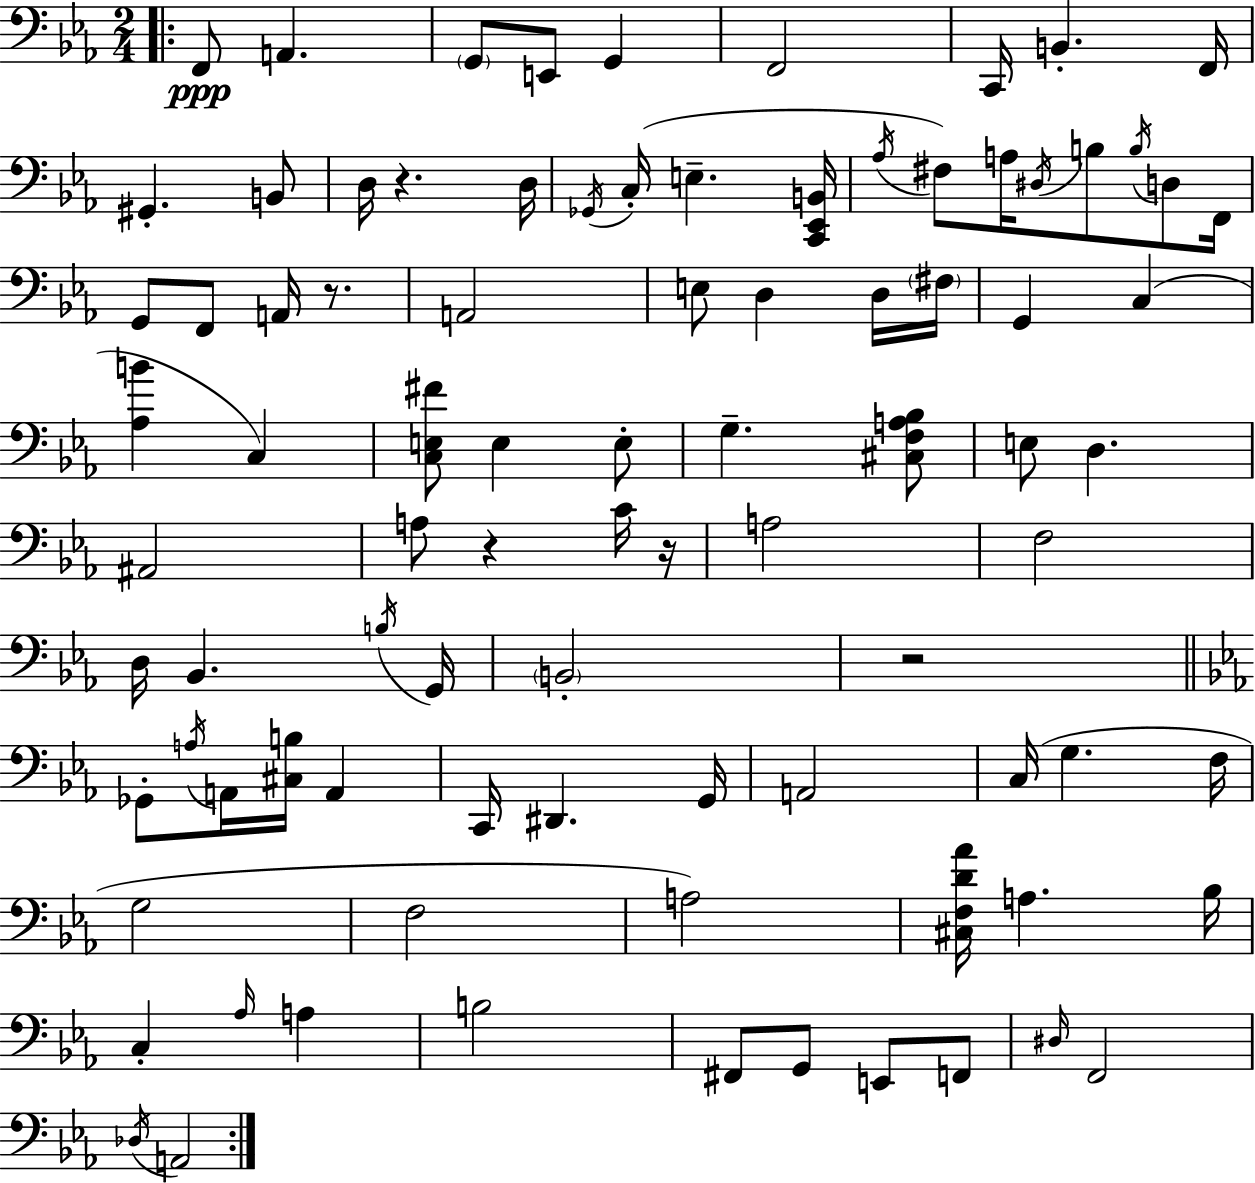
{
  \clef bass
  \numericTimeSignature
  \time 2/4
  \key c \minor
  \repeat volta 2 { \bar ".|:" f,8\ppp a,4. | \parenthesize g,8 e,8 g,4 | f,2 | c,16 b,4.-. f,16 | \break gis,4.-. b,8 | d16 r4. d16 | \acciaccatura { ges,16 } c16-.( e4.-- <c, ees, b,>16 | \acciaccatura { aes16 } fis8) a16 \acciaccatura { dis16 } b8 \acciaccatura { b16 } d8 f,16 | \break g,8 f,8 a,16 r8. | a,2 | e8 d4 d16 \parenthesize fis16 | g,4 c4( | \break <aes b'>4 c4) | <c e fis'>8 e4 e8-. | g4.-- <cis f a bes>8 | e8 d4. | \break ais,2 | a8 r4 c'16 r16 | a2 | f2 | \break d16 bes,4. \acciaccatura { b16 } g,16 | \parenthesize b,2-. | r2 | \bar "||" \break \key ees \major ges,8-. \acciaccatura { a16 } a,16 <cis b>16 a,4 | c,16 dis,4. g,16 | a,2 | c16( g4. f16 | \break g2 | f2 | a2) | <cis f d' aes'>16 a4. bes16 | \break c4-. \grace { aes16 } a4 | b2 | fis,8 g,8 e,8 f,8 | \grace { dis16 } f,2 | \break \acciaccatura { des16 } a,2 | }
}